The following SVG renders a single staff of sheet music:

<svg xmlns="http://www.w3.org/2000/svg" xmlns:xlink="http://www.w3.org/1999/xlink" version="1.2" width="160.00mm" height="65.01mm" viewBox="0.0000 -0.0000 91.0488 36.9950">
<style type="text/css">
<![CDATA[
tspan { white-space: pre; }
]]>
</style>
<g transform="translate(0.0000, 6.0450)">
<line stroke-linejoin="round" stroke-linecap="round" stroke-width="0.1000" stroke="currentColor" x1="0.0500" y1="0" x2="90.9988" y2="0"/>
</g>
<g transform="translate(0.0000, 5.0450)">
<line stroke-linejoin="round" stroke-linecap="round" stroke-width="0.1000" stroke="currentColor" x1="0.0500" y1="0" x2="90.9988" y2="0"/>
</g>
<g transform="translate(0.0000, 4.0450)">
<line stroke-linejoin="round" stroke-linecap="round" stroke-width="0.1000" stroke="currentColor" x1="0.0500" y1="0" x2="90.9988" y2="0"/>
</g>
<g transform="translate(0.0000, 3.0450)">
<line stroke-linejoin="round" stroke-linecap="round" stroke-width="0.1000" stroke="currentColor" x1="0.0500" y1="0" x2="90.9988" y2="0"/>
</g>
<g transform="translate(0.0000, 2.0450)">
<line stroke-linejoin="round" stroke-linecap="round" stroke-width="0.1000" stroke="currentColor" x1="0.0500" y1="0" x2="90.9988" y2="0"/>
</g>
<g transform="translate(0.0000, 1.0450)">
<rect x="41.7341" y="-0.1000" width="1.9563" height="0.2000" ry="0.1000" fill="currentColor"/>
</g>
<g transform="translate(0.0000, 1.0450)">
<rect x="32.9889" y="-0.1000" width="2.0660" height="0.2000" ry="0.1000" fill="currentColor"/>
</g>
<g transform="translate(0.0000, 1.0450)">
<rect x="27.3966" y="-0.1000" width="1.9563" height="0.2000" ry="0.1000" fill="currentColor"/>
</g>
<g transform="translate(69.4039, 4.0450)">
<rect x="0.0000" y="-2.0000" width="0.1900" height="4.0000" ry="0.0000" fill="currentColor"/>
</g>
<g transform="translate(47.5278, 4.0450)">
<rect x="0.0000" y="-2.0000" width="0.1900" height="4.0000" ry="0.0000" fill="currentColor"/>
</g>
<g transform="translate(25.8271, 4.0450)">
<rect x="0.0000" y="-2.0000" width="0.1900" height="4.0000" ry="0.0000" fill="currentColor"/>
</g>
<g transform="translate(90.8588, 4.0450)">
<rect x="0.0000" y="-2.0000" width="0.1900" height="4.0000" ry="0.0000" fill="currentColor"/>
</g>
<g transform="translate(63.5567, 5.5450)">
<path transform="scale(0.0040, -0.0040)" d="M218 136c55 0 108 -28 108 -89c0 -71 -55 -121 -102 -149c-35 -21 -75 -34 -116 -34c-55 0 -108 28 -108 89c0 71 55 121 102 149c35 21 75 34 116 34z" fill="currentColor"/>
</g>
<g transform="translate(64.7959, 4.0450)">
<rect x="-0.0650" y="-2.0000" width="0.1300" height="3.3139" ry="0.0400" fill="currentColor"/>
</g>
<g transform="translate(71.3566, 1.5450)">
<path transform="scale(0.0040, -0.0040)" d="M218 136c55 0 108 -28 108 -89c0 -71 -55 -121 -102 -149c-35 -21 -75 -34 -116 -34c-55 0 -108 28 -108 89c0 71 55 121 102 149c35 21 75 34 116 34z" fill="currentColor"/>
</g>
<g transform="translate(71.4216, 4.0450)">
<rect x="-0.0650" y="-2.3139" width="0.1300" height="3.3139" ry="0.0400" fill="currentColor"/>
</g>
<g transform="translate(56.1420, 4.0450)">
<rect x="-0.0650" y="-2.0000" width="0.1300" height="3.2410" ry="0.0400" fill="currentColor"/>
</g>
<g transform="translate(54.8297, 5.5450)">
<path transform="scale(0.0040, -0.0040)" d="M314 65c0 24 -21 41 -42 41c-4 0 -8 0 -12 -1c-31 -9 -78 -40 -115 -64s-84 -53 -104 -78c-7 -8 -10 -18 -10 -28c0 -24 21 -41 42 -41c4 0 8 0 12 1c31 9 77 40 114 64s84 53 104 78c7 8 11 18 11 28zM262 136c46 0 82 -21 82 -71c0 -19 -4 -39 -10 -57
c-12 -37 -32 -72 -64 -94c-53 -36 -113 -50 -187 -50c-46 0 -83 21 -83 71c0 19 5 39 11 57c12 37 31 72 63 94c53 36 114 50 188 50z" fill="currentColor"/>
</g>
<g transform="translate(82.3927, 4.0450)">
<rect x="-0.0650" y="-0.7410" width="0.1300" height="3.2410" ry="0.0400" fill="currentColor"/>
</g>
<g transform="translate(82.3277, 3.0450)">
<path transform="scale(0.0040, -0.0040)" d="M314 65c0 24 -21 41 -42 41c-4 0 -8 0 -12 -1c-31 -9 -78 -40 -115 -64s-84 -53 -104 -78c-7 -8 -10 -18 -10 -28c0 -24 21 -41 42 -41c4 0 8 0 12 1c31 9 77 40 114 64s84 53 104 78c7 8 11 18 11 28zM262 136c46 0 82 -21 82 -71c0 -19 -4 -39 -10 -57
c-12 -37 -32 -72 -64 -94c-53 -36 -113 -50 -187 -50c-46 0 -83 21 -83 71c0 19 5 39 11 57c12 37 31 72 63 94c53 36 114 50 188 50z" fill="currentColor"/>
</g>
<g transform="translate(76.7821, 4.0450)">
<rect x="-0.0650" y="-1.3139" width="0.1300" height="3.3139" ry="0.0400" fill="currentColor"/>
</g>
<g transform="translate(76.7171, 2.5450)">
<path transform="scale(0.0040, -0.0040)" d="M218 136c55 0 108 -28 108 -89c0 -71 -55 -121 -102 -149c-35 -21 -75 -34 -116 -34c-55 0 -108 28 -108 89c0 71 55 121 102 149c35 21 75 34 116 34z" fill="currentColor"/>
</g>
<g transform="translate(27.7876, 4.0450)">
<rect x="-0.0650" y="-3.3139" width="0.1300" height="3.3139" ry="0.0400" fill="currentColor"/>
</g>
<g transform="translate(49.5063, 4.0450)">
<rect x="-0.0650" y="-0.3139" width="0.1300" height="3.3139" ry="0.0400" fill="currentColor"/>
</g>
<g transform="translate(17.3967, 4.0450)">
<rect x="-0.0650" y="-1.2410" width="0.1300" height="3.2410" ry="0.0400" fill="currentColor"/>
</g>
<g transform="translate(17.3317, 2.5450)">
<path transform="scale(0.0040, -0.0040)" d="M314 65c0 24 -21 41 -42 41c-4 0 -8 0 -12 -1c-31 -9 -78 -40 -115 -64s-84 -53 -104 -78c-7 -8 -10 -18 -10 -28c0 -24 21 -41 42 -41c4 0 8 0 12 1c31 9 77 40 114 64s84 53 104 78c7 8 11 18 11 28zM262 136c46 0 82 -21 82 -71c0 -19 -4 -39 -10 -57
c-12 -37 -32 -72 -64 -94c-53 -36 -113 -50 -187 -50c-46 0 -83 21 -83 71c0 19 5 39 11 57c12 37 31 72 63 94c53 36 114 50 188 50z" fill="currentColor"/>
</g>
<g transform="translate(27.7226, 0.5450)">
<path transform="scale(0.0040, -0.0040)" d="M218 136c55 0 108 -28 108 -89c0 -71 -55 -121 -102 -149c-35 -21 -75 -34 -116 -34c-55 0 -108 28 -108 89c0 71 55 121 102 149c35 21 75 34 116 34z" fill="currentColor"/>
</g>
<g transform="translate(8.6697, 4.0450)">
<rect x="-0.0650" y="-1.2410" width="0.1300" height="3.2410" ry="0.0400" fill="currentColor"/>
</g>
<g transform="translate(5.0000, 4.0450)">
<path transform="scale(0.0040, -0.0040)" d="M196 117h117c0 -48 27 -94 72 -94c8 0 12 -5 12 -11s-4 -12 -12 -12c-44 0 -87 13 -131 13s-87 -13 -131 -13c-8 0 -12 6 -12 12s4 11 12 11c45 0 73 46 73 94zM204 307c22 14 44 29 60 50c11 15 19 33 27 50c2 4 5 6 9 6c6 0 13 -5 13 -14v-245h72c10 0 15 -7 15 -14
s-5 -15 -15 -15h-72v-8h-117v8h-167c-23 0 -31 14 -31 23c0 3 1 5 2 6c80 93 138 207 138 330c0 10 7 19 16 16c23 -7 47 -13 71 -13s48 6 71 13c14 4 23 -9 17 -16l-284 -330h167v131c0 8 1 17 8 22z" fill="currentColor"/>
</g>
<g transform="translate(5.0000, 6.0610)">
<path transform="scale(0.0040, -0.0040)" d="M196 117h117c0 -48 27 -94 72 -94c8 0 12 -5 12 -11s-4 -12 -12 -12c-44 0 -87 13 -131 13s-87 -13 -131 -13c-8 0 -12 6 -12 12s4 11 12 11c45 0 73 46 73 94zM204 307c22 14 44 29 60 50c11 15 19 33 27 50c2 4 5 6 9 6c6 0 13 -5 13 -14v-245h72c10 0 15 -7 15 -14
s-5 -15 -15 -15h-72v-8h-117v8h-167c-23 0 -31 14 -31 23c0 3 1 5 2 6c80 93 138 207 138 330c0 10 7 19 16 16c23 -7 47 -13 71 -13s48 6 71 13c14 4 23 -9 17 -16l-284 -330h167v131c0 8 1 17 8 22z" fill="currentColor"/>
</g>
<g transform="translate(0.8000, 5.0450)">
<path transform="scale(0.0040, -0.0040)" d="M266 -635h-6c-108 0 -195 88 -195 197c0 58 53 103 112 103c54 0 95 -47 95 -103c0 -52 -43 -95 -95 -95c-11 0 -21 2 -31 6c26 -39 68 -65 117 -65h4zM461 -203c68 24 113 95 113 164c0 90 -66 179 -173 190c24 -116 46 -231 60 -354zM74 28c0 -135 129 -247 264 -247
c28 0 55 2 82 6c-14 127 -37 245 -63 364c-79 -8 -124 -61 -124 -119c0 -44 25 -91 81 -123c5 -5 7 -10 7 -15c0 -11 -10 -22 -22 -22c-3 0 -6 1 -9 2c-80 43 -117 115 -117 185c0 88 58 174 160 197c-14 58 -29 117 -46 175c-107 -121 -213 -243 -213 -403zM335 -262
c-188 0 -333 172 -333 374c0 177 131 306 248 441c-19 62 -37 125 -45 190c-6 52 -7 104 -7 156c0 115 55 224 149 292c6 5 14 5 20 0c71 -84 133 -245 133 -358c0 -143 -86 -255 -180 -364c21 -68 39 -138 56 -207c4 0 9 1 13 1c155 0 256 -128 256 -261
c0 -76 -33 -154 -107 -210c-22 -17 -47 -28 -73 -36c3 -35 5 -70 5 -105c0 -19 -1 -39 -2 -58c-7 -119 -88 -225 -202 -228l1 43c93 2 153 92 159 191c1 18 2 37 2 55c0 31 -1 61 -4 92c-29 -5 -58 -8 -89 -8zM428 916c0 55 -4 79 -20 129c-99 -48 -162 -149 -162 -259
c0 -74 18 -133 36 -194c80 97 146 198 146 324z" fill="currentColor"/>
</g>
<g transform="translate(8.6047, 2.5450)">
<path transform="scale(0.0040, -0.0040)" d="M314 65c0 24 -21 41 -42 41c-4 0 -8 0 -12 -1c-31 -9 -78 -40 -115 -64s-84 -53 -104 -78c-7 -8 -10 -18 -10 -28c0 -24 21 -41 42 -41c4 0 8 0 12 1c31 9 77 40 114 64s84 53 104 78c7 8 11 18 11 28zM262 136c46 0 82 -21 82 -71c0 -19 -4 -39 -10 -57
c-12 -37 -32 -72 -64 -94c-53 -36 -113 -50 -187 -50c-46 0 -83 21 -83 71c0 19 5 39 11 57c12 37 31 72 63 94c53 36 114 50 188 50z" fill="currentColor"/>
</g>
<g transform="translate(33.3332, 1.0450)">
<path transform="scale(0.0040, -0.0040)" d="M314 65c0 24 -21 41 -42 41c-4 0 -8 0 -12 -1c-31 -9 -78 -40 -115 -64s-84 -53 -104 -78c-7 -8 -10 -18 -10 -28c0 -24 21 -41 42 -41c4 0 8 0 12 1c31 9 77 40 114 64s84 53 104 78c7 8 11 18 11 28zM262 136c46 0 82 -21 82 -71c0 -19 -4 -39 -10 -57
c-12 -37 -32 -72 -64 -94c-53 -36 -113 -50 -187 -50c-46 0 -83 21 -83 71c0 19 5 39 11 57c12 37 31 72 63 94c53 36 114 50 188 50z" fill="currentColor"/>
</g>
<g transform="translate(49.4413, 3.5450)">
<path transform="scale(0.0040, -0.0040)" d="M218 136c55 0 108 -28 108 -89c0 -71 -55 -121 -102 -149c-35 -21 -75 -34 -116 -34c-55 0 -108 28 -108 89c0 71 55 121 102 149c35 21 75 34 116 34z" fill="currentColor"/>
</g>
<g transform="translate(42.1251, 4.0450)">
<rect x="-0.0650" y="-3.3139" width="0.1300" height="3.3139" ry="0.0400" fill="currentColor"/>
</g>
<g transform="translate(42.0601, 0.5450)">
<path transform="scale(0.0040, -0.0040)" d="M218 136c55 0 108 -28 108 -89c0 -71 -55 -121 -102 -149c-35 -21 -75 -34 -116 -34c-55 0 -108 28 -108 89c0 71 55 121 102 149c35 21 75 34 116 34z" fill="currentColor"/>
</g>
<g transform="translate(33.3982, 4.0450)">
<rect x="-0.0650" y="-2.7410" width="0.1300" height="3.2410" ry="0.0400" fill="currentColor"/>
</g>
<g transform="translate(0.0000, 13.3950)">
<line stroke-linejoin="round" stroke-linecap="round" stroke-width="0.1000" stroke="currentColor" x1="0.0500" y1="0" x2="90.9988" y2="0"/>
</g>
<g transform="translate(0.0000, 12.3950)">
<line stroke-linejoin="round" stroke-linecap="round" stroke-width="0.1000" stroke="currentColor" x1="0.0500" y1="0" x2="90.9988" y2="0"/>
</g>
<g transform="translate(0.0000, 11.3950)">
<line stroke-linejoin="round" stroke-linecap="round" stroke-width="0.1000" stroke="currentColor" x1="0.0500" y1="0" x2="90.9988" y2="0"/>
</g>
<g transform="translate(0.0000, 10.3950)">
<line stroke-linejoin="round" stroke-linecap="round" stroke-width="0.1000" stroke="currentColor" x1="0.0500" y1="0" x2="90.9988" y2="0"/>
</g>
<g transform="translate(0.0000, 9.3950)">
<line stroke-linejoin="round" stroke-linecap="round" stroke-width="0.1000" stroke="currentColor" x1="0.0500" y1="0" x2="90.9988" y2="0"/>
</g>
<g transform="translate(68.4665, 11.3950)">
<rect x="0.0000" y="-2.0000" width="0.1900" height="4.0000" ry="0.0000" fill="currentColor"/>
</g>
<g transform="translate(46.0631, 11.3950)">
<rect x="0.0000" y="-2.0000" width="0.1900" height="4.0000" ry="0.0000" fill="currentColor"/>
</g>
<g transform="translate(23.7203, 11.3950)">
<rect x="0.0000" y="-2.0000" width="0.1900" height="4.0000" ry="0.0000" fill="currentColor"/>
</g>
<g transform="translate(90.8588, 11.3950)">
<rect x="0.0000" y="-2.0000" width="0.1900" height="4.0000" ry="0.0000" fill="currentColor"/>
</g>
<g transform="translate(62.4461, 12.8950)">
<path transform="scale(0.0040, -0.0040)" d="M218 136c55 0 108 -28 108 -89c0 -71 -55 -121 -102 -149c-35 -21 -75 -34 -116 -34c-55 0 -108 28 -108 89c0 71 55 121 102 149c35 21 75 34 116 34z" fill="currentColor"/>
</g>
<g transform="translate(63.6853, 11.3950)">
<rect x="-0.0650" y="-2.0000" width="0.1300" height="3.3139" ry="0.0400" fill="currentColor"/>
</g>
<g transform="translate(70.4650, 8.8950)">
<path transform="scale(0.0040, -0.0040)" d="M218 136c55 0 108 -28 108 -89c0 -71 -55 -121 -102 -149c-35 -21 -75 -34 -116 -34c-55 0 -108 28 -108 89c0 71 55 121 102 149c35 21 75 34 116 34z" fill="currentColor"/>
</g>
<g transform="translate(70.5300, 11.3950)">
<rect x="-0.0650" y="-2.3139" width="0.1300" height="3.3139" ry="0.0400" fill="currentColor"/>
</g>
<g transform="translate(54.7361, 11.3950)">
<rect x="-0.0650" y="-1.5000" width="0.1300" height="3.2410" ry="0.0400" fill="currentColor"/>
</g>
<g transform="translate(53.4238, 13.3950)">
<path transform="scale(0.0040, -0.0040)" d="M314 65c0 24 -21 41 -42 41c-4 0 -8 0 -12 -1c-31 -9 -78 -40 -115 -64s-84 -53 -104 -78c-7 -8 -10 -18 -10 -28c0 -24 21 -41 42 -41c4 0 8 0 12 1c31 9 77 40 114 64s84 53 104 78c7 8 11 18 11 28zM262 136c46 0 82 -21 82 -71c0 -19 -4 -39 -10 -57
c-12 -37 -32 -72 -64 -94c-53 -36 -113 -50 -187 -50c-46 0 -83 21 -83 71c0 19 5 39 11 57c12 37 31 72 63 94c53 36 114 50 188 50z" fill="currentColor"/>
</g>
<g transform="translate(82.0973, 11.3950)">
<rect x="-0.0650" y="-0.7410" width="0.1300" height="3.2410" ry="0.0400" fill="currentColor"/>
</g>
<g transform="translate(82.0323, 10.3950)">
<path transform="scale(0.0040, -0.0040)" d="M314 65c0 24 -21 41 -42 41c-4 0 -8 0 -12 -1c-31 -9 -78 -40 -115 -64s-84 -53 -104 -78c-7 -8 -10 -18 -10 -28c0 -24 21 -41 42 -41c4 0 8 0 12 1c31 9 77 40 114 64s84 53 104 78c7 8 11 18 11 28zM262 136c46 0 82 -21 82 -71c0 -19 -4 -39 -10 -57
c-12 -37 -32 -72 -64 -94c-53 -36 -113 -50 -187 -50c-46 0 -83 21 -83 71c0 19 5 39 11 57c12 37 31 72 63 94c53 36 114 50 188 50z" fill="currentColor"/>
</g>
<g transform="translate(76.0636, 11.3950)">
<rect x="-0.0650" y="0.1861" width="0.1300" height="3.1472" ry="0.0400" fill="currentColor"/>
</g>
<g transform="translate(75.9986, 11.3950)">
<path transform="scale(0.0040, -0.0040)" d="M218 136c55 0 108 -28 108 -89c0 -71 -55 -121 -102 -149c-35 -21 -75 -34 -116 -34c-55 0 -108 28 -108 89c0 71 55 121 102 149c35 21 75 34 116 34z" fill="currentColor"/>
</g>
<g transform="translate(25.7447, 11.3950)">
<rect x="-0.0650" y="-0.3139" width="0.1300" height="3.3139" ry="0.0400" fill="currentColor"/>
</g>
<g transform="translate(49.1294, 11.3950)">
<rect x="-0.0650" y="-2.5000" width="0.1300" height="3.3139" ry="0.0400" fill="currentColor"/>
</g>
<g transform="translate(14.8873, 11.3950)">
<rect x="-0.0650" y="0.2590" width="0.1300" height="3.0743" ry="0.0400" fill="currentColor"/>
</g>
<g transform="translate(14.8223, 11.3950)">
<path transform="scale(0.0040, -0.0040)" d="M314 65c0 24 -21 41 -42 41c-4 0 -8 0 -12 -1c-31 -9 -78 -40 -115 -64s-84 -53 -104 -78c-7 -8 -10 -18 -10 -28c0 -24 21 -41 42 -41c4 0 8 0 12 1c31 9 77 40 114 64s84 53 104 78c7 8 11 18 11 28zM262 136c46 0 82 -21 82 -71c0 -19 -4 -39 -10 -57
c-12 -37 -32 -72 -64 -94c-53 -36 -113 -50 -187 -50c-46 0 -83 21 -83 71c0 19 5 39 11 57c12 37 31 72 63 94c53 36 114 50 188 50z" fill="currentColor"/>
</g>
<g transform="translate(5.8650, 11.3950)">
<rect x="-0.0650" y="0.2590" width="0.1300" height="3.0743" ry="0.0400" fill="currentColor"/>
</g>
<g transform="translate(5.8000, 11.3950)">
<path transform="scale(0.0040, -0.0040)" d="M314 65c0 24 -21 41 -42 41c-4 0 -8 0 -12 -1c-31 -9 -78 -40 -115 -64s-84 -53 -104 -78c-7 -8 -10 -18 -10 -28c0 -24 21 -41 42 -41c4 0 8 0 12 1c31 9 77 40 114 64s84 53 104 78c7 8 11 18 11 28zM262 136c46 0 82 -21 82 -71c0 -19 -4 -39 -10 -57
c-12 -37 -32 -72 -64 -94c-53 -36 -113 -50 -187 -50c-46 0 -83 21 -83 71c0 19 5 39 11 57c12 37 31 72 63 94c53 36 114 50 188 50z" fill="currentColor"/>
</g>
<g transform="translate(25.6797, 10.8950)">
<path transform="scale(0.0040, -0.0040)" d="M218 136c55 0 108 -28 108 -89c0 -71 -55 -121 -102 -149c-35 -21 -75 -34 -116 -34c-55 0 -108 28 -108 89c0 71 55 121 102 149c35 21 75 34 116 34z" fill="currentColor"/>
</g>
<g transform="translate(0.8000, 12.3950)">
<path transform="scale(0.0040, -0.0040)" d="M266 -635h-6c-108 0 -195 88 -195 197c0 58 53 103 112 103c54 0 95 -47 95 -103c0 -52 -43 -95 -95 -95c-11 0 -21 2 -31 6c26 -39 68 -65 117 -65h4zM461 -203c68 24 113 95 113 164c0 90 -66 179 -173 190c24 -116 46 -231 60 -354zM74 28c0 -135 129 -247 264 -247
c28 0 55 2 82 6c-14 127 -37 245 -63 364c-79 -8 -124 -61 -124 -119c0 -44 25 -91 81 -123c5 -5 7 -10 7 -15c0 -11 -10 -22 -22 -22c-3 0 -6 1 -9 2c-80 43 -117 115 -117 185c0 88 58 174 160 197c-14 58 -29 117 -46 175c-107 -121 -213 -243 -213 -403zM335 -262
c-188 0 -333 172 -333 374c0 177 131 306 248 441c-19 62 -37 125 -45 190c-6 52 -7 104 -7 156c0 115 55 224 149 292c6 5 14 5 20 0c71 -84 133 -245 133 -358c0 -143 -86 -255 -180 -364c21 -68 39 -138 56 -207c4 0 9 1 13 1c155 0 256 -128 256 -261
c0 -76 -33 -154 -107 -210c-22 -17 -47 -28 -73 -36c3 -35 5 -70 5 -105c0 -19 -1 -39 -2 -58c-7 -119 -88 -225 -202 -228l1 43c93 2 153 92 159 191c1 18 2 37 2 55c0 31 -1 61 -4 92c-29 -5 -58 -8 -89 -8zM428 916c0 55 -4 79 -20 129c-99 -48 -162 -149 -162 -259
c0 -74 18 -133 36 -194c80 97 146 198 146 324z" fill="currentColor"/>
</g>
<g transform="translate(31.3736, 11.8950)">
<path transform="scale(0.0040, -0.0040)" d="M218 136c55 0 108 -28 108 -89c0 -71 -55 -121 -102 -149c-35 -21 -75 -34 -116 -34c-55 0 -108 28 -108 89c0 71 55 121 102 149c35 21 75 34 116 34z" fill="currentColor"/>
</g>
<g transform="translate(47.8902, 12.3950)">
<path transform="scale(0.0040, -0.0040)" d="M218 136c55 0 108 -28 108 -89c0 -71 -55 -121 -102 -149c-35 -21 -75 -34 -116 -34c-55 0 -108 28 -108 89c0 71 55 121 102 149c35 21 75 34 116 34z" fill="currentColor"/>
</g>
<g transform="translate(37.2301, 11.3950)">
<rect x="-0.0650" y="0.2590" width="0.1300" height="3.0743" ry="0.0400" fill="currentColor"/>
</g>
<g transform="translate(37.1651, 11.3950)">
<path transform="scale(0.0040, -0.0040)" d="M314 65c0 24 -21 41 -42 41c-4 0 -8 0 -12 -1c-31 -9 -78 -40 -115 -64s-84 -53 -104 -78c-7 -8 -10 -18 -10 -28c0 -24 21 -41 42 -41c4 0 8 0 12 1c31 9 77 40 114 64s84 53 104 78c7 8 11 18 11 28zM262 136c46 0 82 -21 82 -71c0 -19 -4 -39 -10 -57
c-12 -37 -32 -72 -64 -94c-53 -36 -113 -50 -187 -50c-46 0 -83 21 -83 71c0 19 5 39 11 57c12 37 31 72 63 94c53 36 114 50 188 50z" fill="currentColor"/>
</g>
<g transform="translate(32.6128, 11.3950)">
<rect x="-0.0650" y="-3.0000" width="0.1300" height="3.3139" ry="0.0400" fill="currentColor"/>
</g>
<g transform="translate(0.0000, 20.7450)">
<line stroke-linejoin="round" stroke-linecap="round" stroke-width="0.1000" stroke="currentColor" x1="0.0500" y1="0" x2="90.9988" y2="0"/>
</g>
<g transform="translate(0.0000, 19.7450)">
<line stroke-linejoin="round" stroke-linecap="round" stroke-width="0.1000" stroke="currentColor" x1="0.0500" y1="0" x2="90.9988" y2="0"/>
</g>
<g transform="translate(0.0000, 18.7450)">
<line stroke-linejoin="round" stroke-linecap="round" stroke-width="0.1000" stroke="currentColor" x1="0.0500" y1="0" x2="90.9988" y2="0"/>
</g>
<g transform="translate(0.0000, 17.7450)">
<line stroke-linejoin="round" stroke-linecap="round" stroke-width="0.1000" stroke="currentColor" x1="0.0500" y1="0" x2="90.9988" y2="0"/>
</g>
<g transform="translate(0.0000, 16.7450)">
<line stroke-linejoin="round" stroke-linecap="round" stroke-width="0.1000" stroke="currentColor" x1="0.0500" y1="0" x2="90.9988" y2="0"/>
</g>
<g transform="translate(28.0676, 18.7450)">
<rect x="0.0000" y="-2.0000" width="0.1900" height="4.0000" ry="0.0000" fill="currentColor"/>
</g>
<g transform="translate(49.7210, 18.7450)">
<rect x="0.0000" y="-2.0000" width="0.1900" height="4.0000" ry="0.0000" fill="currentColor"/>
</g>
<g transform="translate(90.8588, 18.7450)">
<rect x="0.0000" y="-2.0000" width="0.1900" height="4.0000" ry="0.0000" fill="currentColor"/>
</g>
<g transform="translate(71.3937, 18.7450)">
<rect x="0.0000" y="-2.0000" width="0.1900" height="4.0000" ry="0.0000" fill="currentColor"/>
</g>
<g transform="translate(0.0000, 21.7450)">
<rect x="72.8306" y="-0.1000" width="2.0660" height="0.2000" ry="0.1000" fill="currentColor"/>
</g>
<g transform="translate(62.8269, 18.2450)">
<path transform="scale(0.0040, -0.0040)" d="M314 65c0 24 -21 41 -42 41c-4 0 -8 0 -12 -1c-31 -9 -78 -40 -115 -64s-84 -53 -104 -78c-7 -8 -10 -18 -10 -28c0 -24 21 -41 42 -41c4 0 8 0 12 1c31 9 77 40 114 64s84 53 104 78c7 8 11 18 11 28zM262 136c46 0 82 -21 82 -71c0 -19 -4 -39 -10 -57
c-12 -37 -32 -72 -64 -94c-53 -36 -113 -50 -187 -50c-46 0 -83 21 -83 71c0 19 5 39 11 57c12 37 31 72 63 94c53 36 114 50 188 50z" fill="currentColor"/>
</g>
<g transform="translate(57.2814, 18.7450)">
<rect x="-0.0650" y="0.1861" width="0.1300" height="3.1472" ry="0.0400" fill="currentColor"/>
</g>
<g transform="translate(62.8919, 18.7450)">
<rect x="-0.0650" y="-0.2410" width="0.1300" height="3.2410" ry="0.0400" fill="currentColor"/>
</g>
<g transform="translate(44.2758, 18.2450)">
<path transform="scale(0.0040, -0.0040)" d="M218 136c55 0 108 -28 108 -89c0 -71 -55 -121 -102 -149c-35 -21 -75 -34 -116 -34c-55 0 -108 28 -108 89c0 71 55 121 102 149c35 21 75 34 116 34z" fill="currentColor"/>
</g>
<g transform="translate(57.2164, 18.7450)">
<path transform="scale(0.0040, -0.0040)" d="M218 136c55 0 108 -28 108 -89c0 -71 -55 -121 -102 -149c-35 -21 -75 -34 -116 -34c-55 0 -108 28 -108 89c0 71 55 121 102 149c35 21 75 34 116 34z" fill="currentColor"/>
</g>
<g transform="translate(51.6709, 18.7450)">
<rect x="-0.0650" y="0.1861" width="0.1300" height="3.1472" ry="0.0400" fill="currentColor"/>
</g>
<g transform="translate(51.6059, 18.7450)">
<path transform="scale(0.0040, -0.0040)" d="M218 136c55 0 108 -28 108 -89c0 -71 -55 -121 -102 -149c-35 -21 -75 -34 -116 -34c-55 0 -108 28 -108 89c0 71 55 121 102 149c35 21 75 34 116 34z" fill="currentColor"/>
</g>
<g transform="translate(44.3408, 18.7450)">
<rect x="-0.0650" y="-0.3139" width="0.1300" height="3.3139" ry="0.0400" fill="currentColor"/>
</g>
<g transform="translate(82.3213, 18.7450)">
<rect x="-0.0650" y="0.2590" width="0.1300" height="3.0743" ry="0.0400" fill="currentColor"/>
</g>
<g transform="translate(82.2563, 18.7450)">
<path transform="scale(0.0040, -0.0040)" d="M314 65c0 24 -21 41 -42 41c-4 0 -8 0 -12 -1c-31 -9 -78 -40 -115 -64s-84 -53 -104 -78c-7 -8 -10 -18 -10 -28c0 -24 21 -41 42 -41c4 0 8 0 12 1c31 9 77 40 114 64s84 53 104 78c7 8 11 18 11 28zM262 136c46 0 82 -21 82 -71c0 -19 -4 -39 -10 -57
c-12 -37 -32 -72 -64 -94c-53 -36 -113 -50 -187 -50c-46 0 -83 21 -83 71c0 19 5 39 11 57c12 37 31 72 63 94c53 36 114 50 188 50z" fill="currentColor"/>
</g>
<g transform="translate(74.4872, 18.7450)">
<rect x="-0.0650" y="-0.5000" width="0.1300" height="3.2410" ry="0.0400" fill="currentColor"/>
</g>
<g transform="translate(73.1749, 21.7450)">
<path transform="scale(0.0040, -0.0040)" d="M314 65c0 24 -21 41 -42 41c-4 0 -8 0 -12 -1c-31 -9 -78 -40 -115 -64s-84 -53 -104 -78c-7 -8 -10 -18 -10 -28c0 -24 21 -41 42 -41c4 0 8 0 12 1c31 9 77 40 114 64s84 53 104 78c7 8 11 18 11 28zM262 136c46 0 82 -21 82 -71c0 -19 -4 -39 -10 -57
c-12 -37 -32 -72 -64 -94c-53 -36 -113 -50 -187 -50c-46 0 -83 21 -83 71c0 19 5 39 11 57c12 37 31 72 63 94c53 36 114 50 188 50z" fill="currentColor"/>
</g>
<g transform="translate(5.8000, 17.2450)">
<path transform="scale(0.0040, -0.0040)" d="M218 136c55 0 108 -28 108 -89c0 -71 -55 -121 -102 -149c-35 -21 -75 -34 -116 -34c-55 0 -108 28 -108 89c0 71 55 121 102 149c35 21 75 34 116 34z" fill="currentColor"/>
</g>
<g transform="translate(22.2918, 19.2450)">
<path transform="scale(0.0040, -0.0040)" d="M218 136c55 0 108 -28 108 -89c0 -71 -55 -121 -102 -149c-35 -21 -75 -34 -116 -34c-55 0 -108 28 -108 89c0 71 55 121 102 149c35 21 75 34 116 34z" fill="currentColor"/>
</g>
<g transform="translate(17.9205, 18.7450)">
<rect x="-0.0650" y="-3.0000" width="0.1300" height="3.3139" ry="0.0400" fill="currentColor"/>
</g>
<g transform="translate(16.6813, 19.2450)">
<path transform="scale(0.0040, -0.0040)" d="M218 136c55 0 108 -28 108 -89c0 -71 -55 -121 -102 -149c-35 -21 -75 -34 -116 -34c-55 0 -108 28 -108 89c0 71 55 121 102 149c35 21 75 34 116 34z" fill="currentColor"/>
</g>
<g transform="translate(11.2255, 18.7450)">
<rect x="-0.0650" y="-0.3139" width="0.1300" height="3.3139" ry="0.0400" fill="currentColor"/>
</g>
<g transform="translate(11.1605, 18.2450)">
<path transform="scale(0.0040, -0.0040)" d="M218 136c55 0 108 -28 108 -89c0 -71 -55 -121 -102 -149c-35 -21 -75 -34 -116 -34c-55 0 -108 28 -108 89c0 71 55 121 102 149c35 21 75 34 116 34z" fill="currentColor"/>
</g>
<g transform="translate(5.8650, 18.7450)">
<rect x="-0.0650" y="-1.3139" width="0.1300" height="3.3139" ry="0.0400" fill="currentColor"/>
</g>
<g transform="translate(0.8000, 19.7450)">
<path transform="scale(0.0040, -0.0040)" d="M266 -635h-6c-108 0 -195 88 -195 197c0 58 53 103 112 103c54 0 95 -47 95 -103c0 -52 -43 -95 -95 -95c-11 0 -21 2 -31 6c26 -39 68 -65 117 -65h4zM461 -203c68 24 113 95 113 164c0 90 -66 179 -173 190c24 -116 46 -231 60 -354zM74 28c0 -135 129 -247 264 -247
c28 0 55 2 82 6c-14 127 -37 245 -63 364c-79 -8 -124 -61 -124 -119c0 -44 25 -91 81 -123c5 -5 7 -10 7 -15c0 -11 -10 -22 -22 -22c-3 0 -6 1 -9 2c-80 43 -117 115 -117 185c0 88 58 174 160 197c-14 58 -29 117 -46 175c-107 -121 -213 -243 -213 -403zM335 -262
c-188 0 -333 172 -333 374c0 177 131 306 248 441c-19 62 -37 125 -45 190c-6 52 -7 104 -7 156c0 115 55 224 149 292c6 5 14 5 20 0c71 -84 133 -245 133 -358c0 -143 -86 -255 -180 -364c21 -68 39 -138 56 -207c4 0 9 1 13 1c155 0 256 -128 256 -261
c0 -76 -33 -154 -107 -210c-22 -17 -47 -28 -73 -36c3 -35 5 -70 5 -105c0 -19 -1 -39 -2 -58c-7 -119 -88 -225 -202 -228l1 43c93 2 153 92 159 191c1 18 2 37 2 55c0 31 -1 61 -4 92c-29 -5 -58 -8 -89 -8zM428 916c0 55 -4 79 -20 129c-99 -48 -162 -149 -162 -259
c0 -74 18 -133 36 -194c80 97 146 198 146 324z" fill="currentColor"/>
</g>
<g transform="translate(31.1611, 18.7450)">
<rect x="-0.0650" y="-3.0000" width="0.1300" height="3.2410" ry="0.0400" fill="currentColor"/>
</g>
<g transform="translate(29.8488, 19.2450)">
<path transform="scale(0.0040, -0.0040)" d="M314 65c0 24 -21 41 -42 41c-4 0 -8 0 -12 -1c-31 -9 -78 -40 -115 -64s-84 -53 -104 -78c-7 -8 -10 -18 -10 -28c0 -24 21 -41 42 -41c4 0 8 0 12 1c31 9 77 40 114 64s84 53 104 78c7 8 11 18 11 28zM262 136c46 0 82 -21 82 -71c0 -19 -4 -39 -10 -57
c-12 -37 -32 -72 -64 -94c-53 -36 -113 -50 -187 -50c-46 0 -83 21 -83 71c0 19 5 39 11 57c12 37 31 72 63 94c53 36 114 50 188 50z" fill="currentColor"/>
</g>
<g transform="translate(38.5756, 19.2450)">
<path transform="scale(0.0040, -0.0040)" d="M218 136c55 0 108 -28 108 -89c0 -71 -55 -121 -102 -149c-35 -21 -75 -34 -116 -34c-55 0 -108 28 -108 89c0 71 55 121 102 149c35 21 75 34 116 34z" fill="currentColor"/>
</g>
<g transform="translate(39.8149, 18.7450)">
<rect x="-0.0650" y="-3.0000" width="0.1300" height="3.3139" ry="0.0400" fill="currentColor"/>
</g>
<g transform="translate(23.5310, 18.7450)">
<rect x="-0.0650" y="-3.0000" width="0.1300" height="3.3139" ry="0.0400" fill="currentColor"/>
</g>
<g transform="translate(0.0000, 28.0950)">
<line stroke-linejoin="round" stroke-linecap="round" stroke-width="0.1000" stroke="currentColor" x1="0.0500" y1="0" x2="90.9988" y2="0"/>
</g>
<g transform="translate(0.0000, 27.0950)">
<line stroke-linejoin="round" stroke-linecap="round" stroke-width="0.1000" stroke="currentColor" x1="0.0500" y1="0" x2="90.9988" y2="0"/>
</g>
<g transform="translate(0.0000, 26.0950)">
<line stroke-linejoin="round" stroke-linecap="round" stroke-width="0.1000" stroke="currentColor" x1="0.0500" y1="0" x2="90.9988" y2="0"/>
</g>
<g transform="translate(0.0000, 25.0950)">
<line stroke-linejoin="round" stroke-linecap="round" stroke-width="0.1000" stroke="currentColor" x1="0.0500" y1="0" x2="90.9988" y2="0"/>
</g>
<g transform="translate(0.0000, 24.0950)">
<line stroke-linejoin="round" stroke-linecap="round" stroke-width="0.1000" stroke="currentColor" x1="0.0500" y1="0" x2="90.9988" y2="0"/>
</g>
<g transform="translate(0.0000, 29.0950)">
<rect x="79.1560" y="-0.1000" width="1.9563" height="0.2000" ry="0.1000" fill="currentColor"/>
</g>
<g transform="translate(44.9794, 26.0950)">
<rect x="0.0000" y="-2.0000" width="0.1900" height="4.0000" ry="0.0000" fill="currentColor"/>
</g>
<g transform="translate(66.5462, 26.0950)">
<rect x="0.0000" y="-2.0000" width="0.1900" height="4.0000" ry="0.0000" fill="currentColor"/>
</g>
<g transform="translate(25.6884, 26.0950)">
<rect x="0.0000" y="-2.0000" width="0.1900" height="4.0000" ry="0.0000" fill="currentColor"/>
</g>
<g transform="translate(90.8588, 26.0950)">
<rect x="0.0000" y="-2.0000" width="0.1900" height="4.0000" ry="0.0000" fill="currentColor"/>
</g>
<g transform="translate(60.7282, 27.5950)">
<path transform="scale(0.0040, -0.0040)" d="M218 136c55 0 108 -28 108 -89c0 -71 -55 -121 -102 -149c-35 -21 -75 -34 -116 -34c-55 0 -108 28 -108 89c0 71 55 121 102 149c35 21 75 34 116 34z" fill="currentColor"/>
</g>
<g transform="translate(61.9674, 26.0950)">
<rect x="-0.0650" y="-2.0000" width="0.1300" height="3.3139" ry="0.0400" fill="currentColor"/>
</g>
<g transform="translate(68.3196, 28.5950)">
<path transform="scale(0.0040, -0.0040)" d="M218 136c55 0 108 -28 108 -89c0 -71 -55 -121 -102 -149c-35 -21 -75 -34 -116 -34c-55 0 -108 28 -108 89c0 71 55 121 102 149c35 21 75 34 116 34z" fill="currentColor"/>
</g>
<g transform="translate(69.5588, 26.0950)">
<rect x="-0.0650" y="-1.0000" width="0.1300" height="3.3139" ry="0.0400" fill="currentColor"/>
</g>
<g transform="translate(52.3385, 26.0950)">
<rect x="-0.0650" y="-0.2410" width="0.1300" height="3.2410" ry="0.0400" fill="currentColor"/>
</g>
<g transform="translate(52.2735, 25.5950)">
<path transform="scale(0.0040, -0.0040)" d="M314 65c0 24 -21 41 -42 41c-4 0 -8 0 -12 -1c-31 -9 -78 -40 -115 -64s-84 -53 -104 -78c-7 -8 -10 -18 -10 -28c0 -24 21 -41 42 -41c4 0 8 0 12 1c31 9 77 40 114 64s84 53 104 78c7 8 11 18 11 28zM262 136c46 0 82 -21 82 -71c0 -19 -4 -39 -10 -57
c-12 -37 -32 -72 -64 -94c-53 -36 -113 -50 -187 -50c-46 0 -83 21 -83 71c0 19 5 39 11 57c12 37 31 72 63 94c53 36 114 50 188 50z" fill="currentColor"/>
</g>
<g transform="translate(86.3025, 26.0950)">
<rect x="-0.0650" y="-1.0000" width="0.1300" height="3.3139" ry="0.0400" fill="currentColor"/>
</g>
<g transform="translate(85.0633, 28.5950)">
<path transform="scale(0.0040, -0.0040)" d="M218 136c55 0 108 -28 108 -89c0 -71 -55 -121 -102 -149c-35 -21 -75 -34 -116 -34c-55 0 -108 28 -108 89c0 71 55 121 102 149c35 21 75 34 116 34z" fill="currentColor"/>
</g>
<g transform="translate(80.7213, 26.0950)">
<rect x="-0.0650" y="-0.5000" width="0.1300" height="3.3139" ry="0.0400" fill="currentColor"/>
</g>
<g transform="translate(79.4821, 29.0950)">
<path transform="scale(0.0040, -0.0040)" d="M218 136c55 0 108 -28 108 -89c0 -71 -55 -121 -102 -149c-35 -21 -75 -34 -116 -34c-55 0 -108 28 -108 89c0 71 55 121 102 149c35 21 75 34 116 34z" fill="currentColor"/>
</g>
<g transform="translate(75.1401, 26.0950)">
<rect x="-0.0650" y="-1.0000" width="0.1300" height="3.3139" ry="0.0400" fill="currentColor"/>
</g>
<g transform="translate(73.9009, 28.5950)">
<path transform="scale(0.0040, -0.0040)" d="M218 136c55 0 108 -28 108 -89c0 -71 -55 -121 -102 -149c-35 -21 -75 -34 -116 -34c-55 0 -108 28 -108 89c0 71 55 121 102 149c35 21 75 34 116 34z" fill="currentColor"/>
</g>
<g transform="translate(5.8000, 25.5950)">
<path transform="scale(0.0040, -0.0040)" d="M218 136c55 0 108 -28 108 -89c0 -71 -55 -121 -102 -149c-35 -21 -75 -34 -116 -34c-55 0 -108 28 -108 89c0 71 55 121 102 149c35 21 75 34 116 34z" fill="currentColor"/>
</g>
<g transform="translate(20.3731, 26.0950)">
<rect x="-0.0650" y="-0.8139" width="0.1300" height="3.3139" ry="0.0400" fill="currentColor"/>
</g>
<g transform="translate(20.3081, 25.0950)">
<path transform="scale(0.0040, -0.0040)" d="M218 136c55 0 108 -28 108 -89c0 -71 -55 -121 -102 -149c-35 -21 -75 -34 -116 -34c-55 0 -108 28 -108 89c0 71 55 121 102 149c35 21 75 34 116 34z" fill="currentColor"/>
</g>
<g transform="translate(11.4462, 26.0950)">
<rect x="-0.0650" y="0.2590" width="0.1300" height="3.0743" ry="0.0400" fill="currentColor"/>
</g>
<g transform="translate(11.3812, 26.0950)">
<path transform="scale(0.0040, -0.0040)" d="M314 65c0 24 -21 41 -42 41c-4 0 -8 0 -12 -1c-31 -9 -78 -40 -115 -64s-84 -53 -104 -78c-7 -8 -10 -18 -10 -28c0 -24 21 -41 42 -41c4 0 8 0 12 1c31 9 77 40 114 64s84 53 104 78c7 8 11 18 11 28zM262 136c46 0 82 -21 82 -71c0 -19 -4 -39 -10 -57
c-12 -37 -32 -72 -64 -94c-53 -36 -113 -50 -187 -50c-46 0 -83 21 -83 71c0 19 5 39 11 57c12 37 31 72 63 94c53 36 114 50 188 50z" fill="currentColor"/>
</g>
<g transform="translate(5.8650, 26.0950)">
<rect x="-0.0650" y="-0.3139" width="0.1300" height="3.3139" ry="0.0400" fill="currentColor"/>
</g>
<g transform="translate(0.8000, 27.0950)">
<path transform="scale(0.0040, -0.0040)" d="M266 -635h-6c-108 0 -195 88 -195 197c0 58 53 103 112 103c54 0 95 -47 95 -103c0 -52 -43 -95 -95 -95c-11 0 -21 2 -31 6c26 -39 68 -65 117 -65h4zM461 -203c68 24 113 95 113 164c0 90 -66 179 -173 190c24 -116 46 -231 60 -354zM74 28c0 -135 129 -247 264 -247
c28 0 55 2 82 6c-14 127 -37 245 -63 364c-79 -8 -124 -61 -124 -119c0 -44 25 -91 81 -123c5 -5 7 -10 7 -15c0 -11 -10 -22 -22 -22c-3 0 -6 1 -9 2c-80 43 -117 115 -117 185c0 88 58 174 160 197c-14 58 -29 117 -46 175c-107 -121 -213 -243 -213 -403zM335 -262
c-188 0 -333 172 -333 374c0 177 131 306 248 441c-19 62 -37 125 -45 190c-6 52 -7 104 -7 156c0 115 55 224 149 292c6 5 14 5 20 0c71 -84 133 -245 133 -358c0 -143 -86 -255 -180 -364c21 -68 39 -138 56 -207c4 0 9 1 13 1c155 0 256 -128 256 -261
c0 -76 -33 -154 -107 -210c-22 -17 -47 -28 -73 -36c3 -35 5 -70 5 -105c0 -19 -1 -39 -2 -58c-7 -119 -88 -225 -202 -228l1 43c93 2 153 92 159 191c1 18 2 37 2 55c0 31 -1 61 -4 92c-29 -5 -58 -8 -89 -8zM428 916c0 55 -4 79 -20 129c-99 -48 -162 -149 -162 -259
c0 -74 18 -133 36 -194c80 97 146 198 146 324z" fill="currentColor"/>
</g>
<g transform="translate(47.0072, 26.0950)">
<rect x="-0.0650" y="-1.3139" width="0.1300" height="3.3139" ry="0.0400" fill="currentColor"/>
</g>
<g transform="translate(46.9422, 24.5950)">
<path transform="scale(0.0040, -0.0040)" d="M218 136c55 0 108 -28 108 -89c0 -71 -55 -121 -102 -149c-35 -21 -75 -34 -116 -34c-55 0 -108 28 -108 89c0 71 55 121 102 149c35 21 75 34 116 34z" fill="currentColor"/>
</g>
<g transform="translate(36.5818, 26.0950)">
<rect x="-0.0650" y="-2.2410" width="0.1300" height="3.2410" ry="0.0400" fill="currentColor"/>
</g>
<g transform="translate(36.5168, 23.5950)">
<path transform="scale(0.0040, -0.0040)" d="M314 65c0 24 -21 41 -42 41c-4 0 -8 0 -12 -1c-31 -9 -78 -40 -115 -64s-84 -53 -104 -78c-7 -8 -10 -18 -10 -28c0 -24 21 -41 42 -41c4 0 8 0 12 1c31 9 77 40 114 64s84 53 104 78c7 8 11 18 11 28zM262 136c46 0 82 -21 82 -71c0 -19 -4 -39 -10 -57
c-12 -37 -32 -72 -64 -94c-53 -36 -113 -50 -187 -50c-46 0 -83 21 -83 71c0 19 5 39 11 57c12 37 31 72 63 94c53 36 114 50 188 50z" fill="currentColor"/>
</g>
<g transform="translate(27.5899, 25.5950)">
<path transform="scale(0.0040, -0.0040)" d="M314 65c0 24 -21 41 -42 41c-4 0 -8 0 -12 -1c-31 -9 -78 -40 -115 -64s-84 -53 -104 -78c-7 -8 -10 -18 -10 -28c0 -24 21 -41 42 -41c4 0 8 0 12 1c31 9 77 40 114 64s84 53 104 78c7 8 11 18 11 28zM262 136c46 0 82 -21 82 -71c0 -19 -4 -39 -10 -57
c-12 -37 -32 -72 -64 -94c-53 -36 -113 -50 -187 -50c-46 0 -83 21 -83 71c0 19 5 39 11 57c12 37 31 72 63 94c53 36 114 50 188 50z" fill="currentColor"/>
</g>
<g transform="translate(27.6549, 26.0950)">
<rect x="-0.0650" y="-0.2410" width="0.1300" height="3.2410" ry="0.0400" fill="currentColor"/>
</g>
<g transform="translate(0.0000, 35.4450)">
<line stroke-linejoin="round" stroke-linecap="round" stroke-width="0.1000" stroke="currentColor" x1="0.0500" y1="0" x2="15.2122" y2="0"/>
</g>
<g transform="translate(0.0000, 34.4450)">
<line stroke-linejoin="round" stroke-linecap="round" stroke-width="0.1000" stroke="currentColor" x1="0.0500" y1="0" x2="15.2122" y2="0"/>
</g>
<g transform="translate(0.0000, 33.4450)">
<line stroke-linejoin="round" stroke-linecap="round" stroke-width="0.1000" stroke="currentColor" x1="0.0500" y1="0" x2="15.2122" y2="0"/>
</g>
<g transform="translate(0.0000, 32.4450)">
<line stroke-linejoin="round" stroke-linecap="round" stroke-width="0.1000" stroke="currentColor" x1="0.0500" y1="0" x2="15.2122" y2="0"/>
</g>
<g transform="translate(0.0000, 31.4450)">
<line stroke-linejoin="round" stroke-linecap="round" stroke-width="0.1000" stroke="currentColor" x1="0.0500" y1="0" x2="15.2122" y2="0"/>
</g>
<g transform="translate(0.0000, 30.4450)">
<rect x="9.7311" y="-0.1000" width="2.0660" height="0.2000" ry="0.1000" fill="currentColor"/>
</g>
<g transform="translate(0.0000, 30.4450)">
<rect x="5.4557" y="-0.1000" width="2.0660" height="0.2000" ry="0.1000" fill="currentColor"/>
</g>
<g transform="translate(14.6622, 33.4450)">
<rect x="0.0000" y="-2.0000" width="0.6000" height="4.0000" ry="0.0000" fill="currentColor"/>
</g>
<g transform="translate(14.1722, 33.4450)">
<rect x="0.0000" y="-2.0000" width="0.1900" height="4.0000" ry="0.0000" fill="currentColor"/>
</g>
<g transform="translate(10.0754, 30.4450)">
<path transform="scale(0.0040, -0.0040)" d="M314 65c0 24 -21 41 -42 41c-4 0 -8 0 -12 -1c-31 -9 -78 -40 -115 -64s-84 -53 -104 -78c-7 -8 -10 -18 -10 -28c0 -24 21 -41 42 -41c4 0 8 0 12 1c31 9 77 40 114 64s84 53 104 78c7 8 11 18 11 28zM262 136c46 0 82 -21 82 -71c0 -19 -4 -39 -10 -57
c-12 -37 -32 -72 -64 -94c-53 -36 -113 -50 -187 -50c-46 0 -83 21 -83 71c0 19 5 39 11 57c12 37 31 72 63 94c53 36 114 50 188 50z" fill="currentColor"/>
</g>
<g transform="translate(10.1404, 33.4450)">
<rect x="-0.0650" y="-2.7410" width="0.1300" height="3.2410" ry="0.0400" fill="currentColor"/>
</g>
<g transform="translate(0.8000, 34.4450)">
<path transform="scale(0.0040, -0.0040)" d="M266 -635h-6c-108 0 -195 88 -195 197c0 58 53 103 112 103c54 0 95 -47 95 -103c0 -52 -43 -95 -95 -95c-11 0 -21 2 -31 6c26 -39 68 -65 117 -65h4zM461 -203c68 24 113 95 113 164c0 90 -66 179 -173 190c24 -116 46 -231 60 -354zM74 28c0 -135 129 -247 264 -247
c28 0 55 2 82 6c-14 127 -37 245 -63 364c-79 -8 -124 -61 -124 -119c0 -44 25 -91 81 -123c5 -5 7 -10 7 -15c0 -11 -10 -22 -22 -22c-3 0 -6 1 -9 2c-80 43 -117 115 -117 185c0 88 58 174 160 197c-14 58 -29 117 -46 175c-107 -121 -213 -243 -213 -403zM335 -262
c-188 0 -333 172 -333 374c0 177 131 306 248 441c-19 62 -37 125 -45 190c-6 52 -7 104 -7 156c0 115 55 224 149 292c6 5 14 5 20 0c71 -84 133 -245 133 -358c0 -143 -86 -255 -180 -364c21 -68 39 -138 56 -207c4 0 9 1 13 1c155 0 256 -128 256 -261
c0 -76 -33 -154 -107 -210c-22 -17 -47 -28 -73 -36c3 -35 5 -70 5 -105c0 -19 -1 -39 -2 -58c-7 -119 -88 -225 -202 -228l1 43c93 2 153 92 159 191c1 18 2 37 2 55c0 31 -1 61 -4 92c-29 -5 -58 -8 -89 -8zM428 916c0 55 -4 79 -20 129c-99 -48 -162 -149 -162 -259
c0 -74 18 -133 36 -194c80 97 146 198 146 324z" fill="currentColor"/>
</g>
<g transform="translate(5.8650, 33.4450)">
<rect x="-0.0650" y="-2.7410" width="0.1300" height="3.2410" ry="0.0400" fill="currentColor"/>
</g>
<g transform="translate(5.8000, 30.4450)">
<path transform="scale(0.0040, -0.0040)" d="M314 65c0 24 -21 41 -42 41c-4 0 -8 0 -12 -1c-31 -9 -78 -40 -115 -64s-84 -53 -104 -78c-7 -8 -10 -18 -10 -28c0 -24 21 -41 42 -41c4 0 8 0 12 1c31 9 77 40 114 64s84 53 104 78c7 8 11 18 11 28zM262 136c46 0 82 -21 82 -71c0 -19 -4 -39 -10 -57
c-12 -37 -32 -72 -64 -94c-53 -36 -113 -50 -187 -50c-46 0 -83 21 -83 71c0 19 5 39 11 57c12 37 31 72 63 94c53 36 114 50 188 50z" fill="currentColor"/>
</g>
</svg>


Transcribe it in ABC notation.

X:1
T:
M:4/4
L:1/8
K:C
e4 e4 | b2 a4 b2 | c2 F4 F2 | g2 e2 d4 |
B4 B4 | c2 A2 B4 | G2 E4 F2 | g2 B2 d4 |
e2 c2 A2 A2 | A4 A2 c2 | B2 B2 c4 | C4 B4 |
c2 B4 d2 | c4 g4 | e2 c4 F2 | D2 D2 C2 D2 |
a4 a4 |]